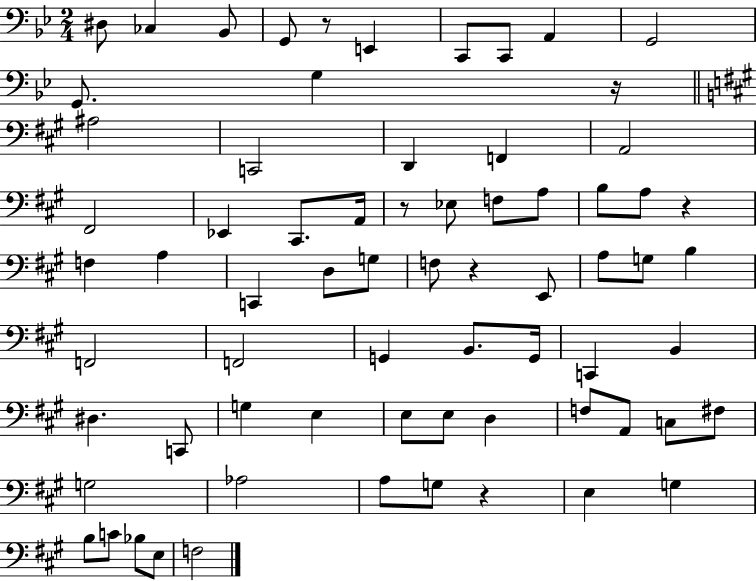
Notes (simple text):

D#3/e Cb3/q Bb2/e G2/e R/e E2/q C2/e C2/e A2/q G2/h G2/e. G3/q R/s A#3/h C2/h D2/q F2/q A2/h F#2/h Eb2/q C#2/e. A2/s R/e Eb3/e F3/e A3/e B3/e A3/e R/q F3/q A3/q C2/q D3/e G3/e F3/e R/q E2/e A3/e G3/e B3/q F2/h F2/h G2/q B2/e. G2/s C2/q B2/q D#3/q. C2/e G3/q E3/q E3/e E3/e D3/q F3/e A2/e C3/e F#3/e G3/h Ab3/h A3/e G3/e R/q E3/q G3/q B3/e C4/e Bb3/e E3/e F3/h